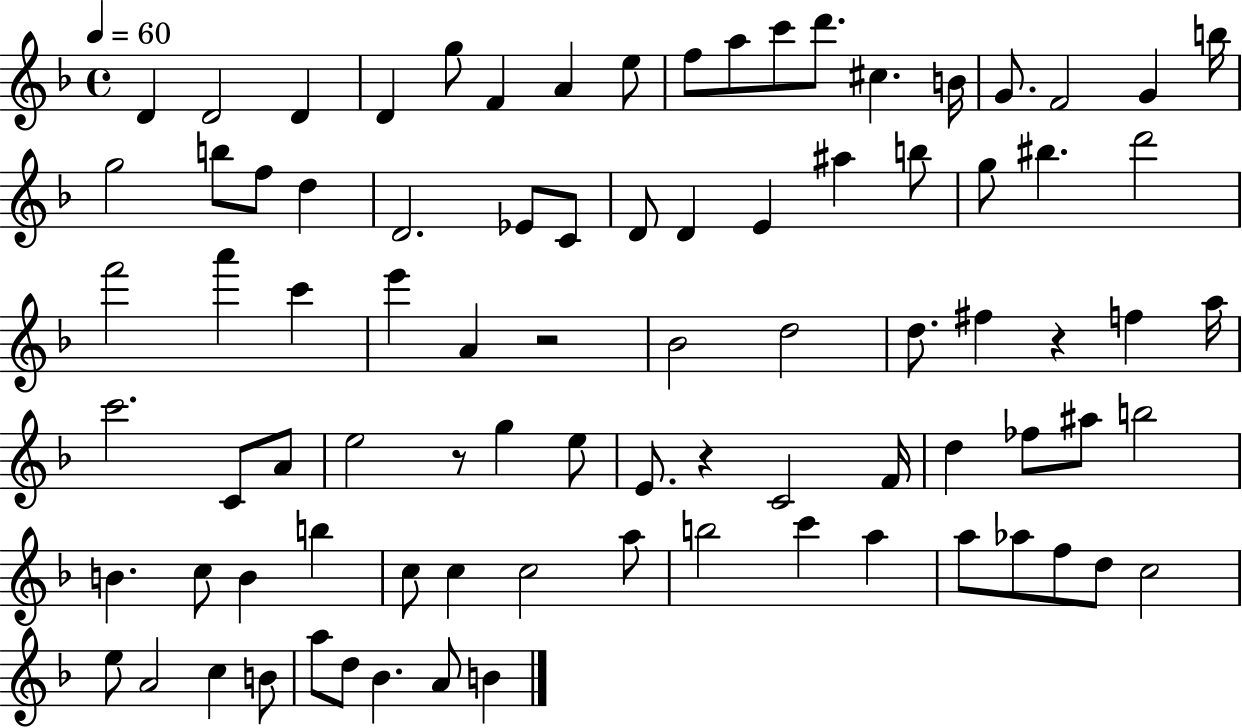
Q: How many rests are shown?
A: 4